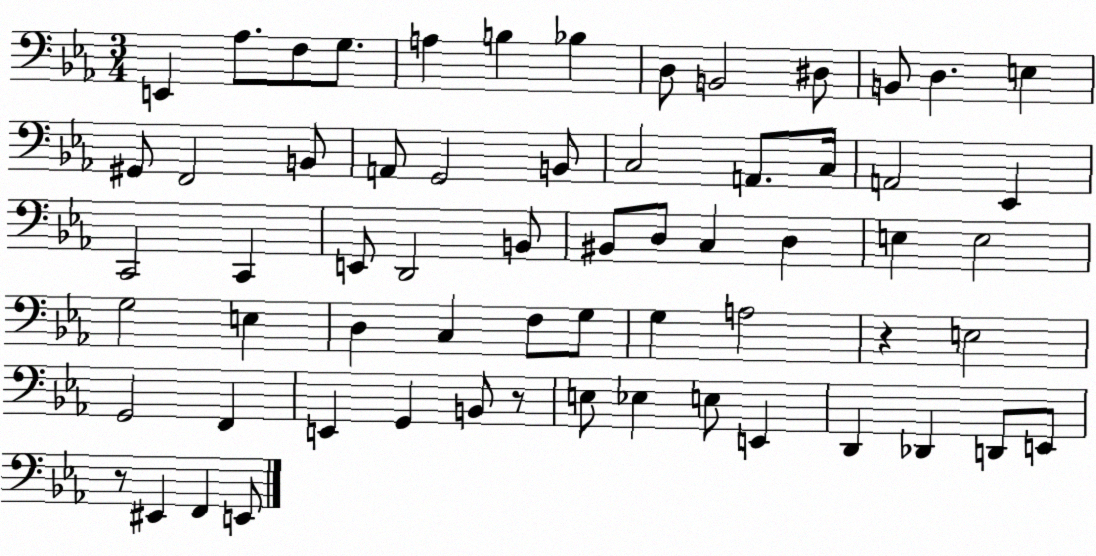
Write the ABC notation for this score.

X:1
T:
M:3/4
L:1/8
K:Eb clef=bass
=E,,2 A,3/2 F, G,3/2 | =A,2 =B,2 _B,2 | D, =B,,4 ^D, | =B,, D,3 =E,2 |
^G,, F,,4 =B,, | =A,, G,,4 =B,, | C,4 =A,,3/2 C,/2 | =A,,4 E,,2 |
C,,4 C,,2 | =E,, D,,4 =B,, | ^B,, D, C,2 D,2 | =E,2 =E,4 |
G,4 =E,2 | D,2 C,2 F, G, | G,2 =A,4 | z2 =E,4 |
G,,4 F,,2 | =E,,2 G,,2 =B,, z | =E, _E,2 =E, =E,,2 | D,,2 _D,,2 =D,, =E,, |
z ^E,,2 F,,2 =E,, |]